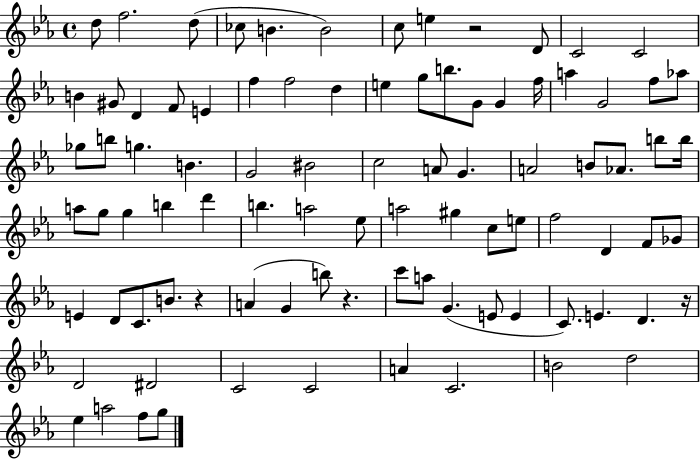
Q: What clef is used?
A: treble